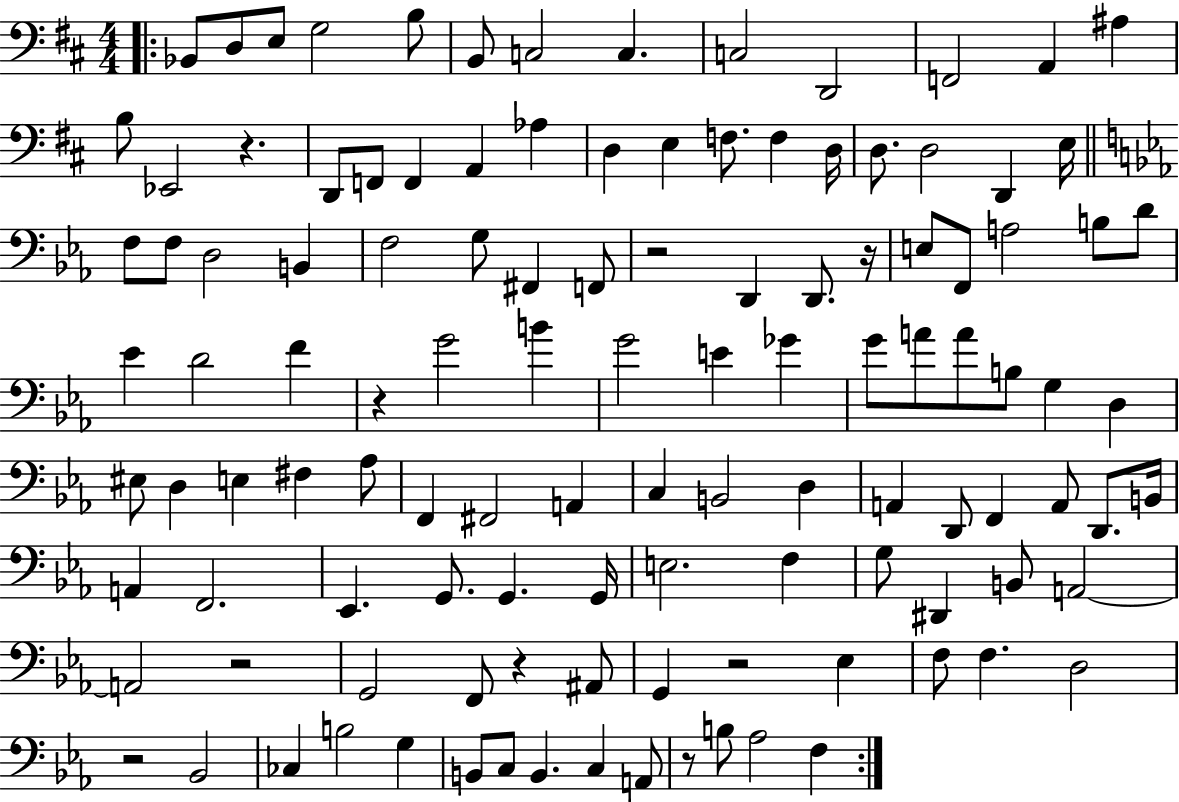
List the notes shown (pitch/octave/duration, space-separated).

Bb2/e D3/e E3/e G3/h B3/e B2/e C3/h C3/q. C3/h D2/h F2/h A2/q A#3/q B3/e Eb2/h R/q. D2/e F2/e F2/q A2/q Ab3/q D3/q E3/q F3/e. F3/q D3/s D3/e. D3/h D2/q E3/s F3/e F3/e D3/h B2/q F3/h G3/e F#2/q F2/e R/h D2/q D2/e. R/s E3/e F2/e A3/h B3/e D4/e Eb4/q D4/h F4/q R/q G4/h B4/q G4/h E4/q Gb4/q G4/e A4/e A4/e B3/e G3/q D3/q E#3/e D3/q E3/q F#3/q Ab3/e F2/q F#2/h A2/q C3/q B2/h D3/q A2/q D2/e F2/q A2/e D2/e. B2/s A2/q F2/h. Eb2/q. G2/e. G2/q. G2/s E3/h. F3/q G3/e D#2/q B2/e A2/h A2/h R/h G2/h F2/e R/q A#2/e G2/q R/h Eb3/q F3/e F3/q. D3/h R/h Bb2/h Cb3/q B3/h G3/q B2/e C3/e B2/q. C3/q A2/e R/e B3/e Ab3/h F3/q